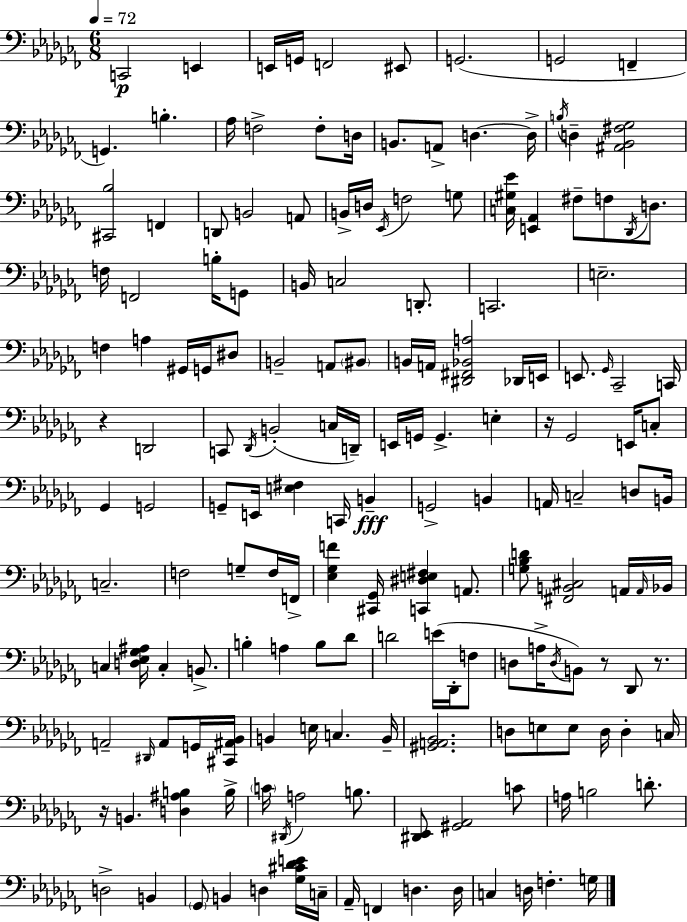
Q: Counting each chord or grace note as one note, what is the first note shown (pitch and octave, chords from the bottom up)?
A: C2